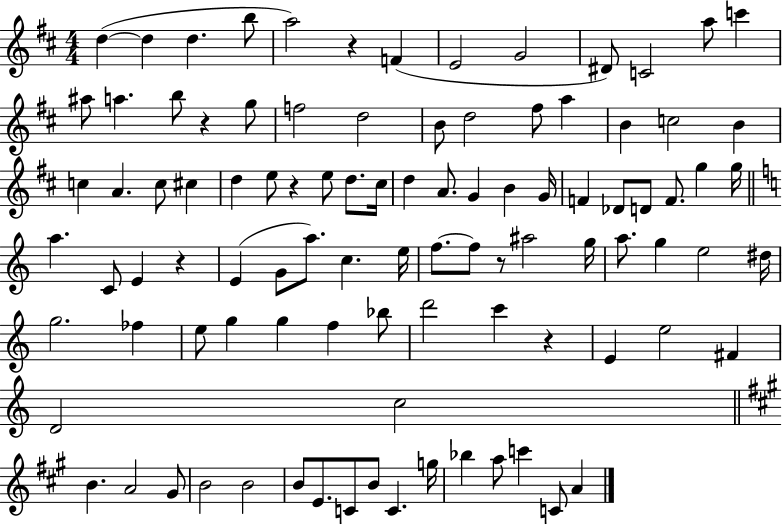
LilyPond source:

{
  \clef treble
  \numericTimeSignature
  \time 4/4
  \key d \major
  d''4~( d''4 d''4. b''8 | a''2) r4 f'4( | e'2 g'2 | dis'8) c'2 a''8 c'''4 | \break ais''8 a''4. b''8 r4 g''8 | f''2 d''2 | b'8 d''2 fis''8 a''4 | b'4 c''2 b'4 | \break c''4 a'4. c''8 cis''4 | d''4 e''8 r4 e''8 d''8. cis''16 | d''4 a'8. g'4 b'4 g'16 | f'4 des'8 d'8 f'8. g''4 g''16 | \break \bar "||" \break \key c \major a''4. c'8 e'4 r4 | e'4( g'8 a''8.) c''4. e''16 | f''8.~ f''8 r8 ais''2 g''16 | a''8. g''4 e''2 dis''16 | \break g''2. fes''4 | e''8 g''4 g''4 f''4 bes''8 | d'''2 c'''4 r4 | e'4 e''2 fis'4 | \break d'2 c''2 | \bar "||" \break \key a \major b'4. a'2 gis'8 | b'2 b'2 | b'8 e'8. c'8 b'8 c'4. g''16 | bes''4 a''8 c'''4 c'8 a'4 | \break \bar "|."
}